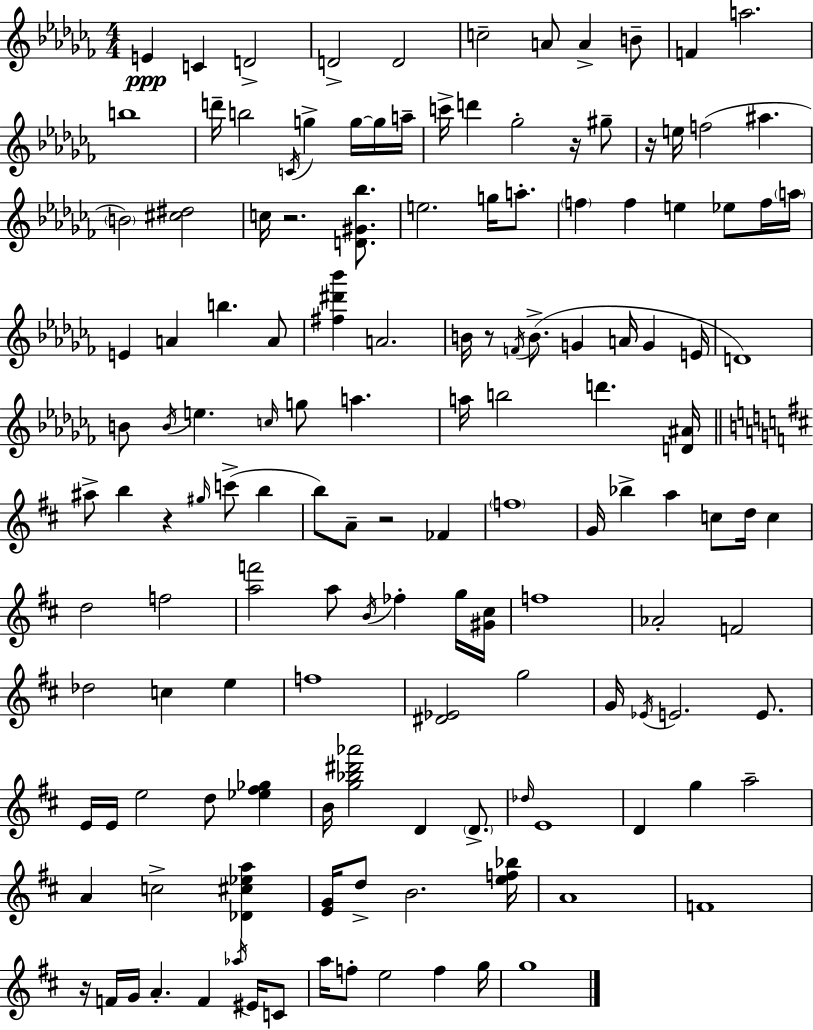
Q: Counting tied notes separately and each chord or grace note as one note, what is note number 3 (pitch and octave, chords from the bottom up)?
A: D4